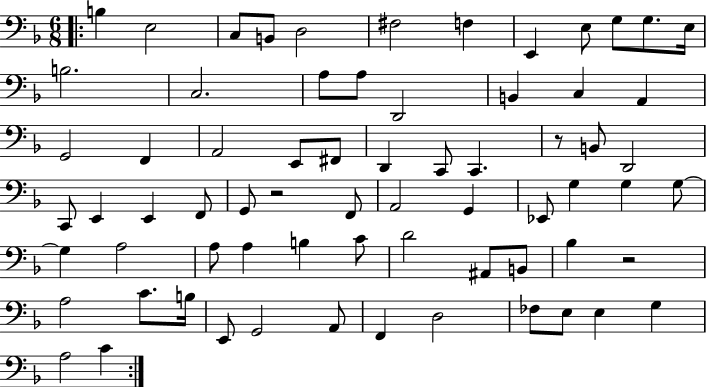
B3/q E3/h C3/e B2/e D3/h F#3/h F3/q E2/q E3/e G3/e G3/e. E3/s B3/h. C3/h. A3/e A3/e D2/h B2/q C3/q A2/q G2/h F2/q A2/h E2/e F#2/e D2/q C2/e C2/q. R/e B2/e D2/h C2/e E2/q E2/q F2/e G2/e R/h F2/e A2/h G2/q Eb2/e G3/q G3/q G3/e G3/q A3/h A3/e A3/q B3/q C4/e D4/h A#2/e B2/e Bb3/q R/h A3/h C4/e. B3/s E2/e G2/h A2/e F2/q D3/h Fb3/e E3/e E3/q G3/q A3/h C4/q